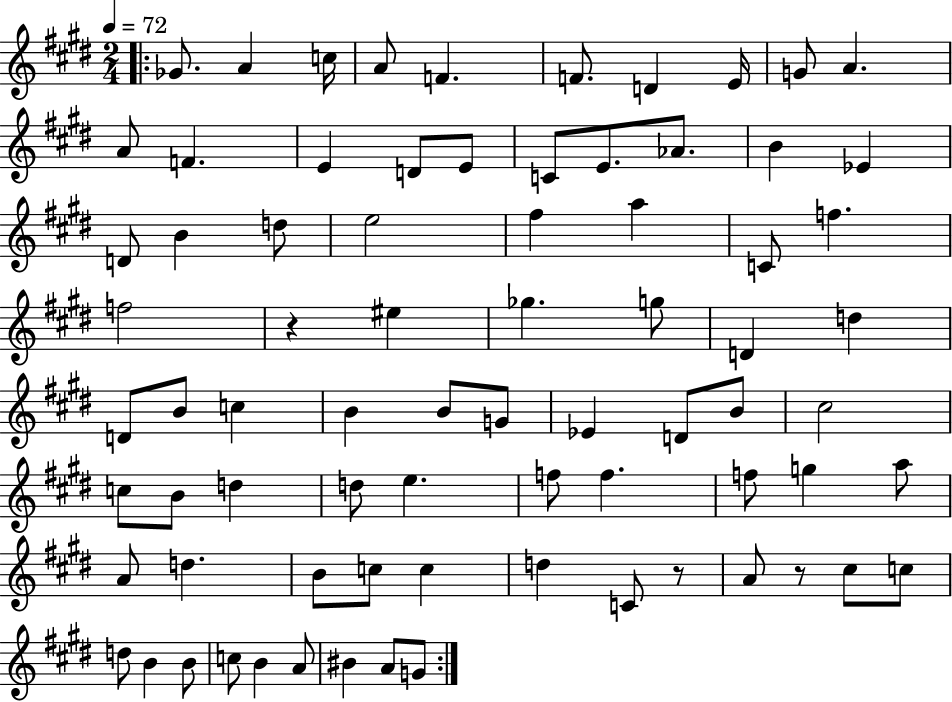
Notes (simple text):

Gb4/e. A4/q C5/s A4/e F4/q. F4/e. D4/q E4/s G4/e A4/q. A4/e F4/q. E4/q D4/e E4/e C4/e E4/e. Ab4/e. B4/q Eb4/q D4/e B4/q D5/e E5/h F#5/q A5/q C4/e F5/q. F5/h R/q E#5/q Gb5/q. G5/e D4/q D5/q D4/e B4/e C5/q B4/q B4/e G4/e Eb4/q D4/e B4/e C#5/h C5/e B4/e D5/q D5/e E5/q. F5/e F5/q. F5/e G5/q A5/e A4/e D5/q. B4/e C5/e C5/q D5/q C4/e R/e A4/e R/e C#5/e C5/e D5/e B4/q B4/e C5/e B4/q A4/e B#4/q A4/e G4/e